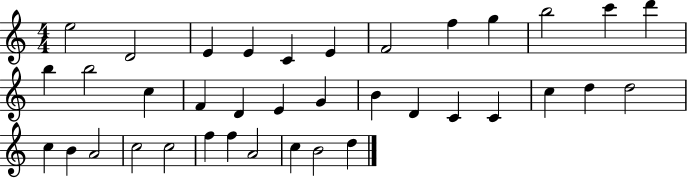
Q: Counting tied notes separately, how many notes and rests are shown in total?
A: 37